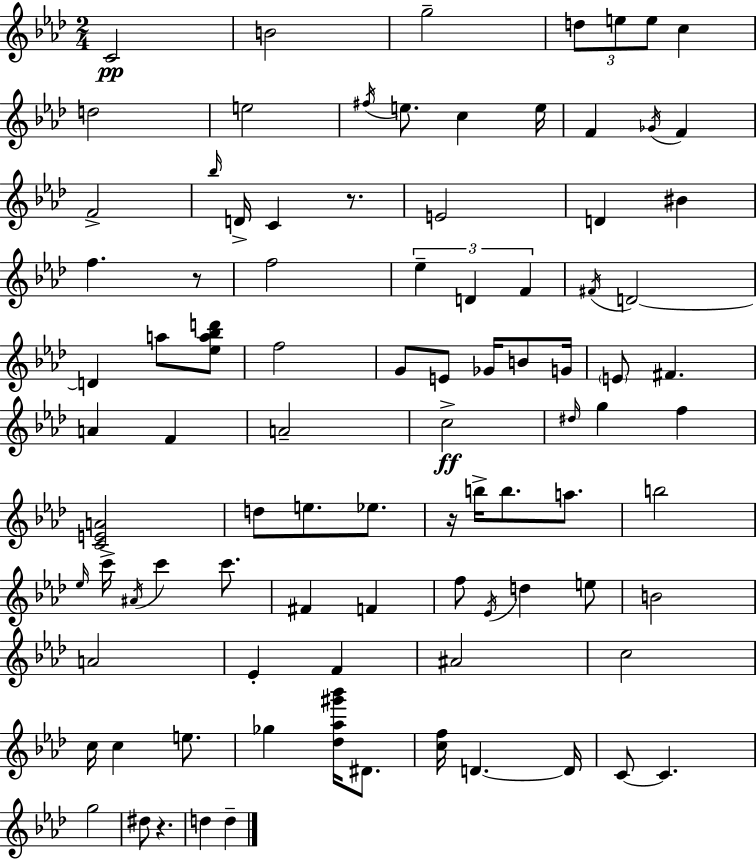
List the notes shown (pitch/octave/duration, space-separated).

C4/h B4/h G5/h 3(D5/e E5/e E5/e) C5/q D5/h E5/h {F#5/s} E5/e. C5/q E5/s F4/q {Gb4/s} F4/q F4/h {Bb5/s} D4/s C4/q R/e. E4/h D4/q B#4/q F5/q. R/e F5/h 3(Eb5/q D4/q F4/q) {F#4/s} D4/h D4/q A5/e [Eb5,A5,Bb5,D6]/e F5/h G4/e E4/e Gb4/s B4/e G4/s E4/e F#4/q. A4/q F4/q A4/h C5/h {D#5/s} G5/q F5/q [C4,E4,A4]/h D5/e E5/e. Eb5/e. R/s B5/s B5/e. A5/e. B5/h {Eb5/s} C6/s {A#4/s} C6/q C6/e. F#4/q F4/q F5/e {Eb4/s} D5/q E5/e B4/h A4/h Eb4/q F4/q A#4/h C5/h C5/s C5/q E5/e. Gb5/q [Db5,Ab5,G#6,Bb6]/s D#4/e. [C5,F5]/s D4/q. D4/s C4/e C4/q. G5/h D#5/e R/q. D5/q D5/q